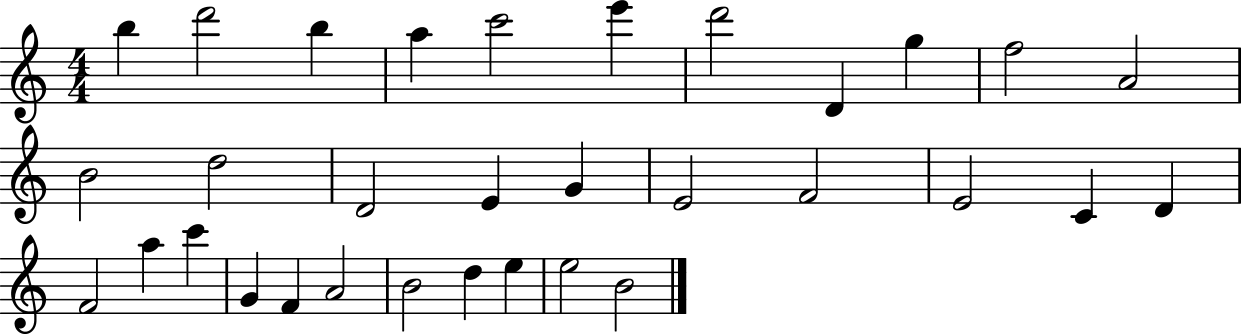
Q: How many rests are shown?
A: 0